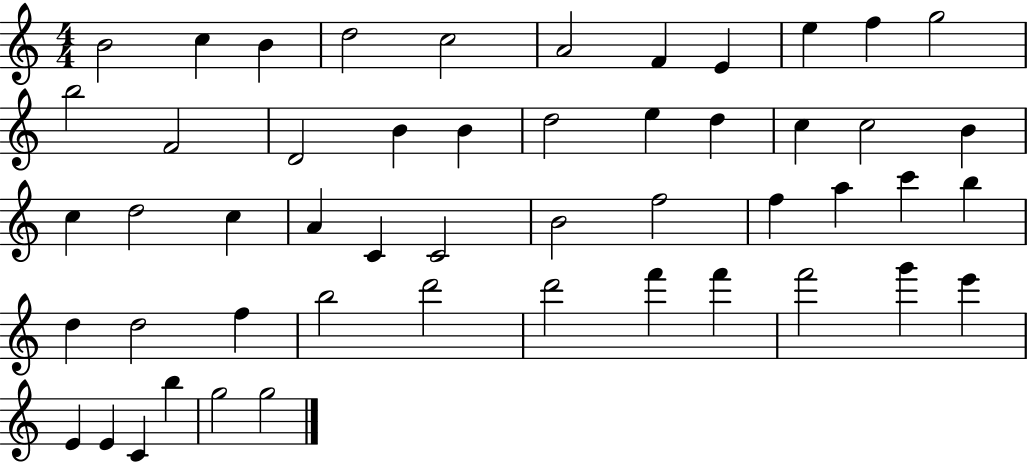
{
  \clef treble
  \numericTimeSignature
  \time 4/4
  \key c \major
  b'2 c''4 b'4 | d''2 c''2 | a'2 f'4 e'4 | e''4 f''4 g''2 | \break b''2 f'2 | d'2 b'4 b'4 | d''2 e''4 d''4 | c''4 c''2 b'4 | \break c''4 d''2 c''4 | a'4 c'4 c'2 | b'2 f''2 | f''4 a''4 c'''4 b''4 | \break d''4 d''2 f''4 | b''2 d'''2 | d'''2 f'''4 f'''4 | f'''2 g'''4 e'''4 | \break e'4 e'4 c'4 b''4 | g''2 g''2 | \bar "|."
}